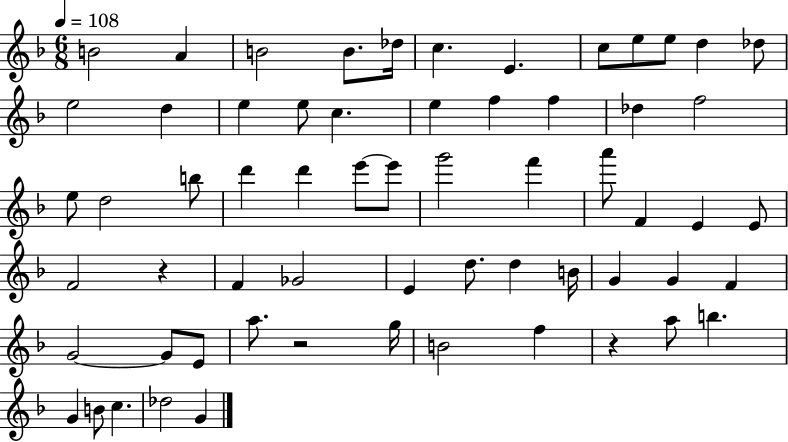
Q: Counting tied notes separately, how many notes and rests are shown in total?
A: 62